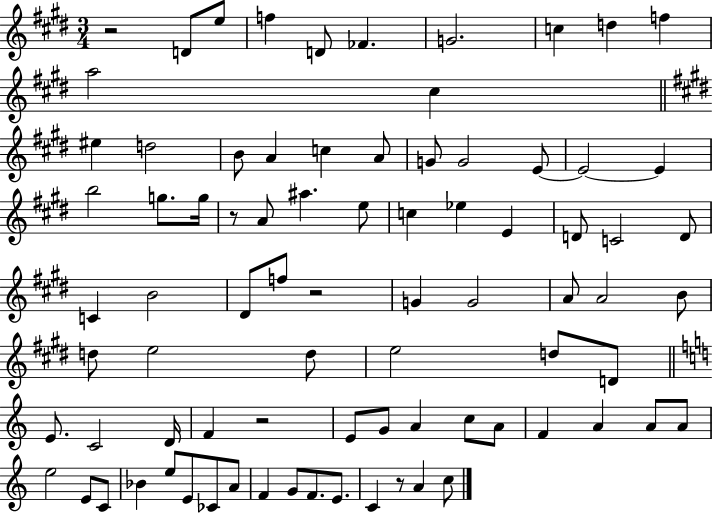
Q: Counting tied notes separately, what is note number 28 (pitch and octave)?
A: E5